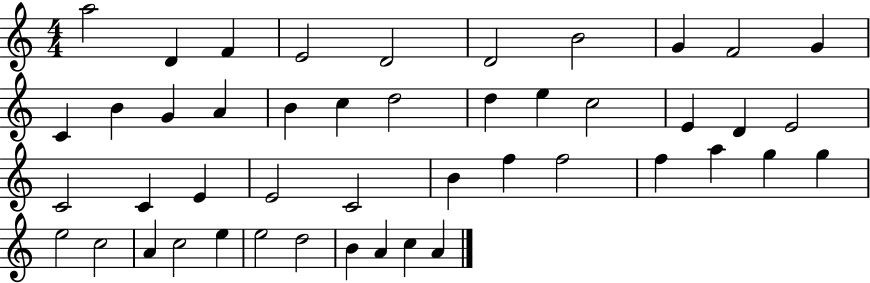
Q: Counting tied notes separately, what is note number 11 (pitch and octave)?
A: C4